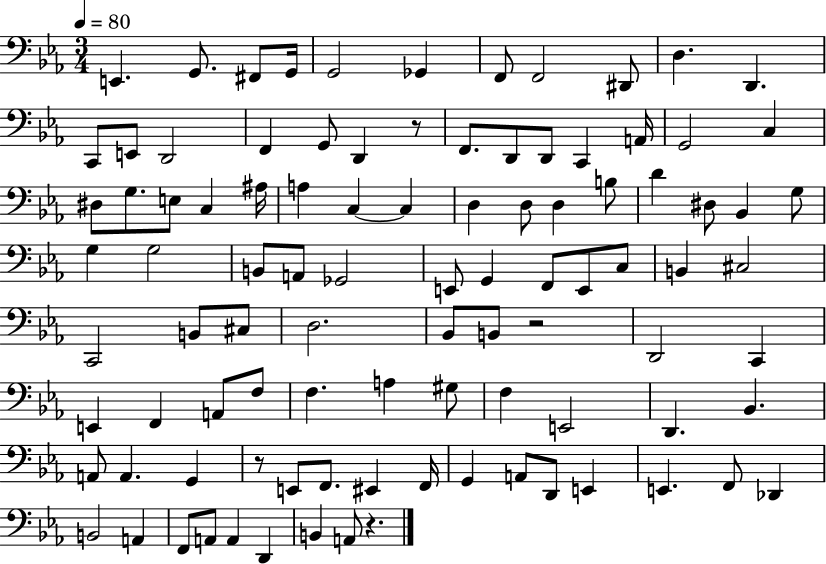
X:1
T:
M:3/4
L:1/8
Q:1/4=80
K:Eb clef=bass
=E,,3 G,,3/2 ^F,, G,,/2 | G,,4 _G,,2 | F,, F,,4 ^D,, | D,3 D,,3 |
C,, =E,, D,,4 | F,,2 G,, D,,2 z | F,,3/2 D,, D,, C,,2 =A,,/2 | G,,4 C,2 |
^D, G,3/2 =E, C,2 ^A,/2 | =A,2 C,2- C,2 | D,2 D, D,2 =B, | D2 ^D, B,,2 G, |
G,2 G,4 | =B,, =A,, _G,,4 | =E,, G,,2 F,, =E,, C, | =B,,2 ^C,4 |
C,,4 =B,, ^C, | D,6 | B,, =B,, z4 | D,,4 C,,2 |
=E,,2 F,,2 =A,, F, | F,3 =A,2 ^G, | F,2 =E,,4 | D,,3 B,,3 |
=A,, =A,,3 G,,2 | z =E,, F,,3/2 ^E,,2 F,,/2 | G,,2 =A,, D,, =E,,2 | =E,,3 F,, _D,,2 |
=B,,4 =A,,2 | F,, =A,, =A,,2 D,,2 | =B,,2 =A,, z3 |]